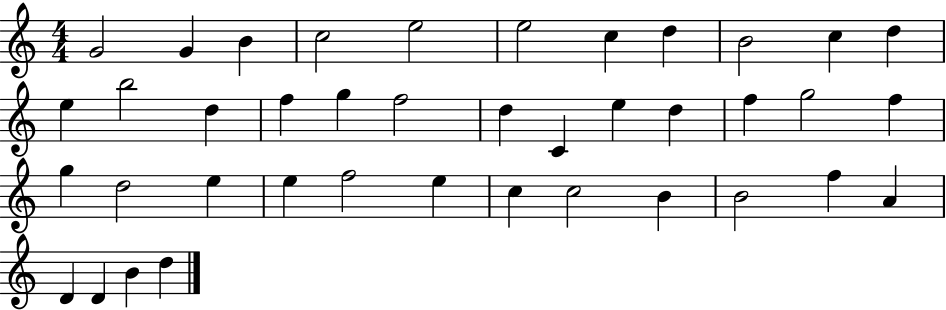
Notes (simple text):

G4/h G4/q B4/q C5/h E5/h E5/h C5/q D5/q B4/h C5/q D5/q E5/q B5/h D5/q F5/q G5/q F5/h D5/q C4/q E5/q D5/q F5/q G5/h F5/q G5/q D5/h E5/q E5/q F5/h E5/q C5/q C5/h B4/q B4/h F5/q A4/q D4/q D4/q B4/q D5/q